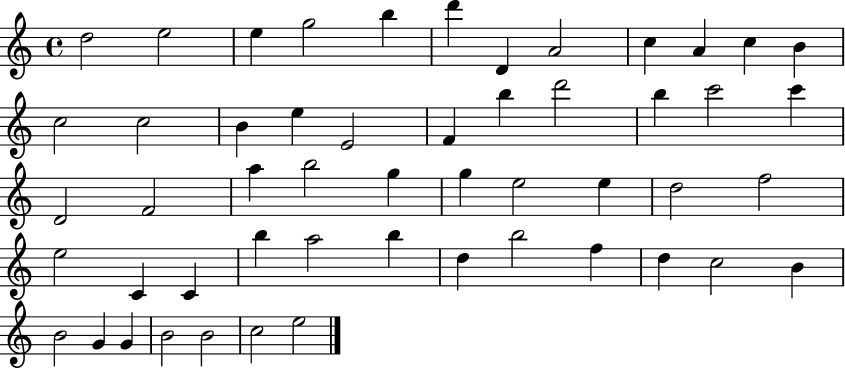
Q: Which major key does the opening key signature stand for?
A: C major